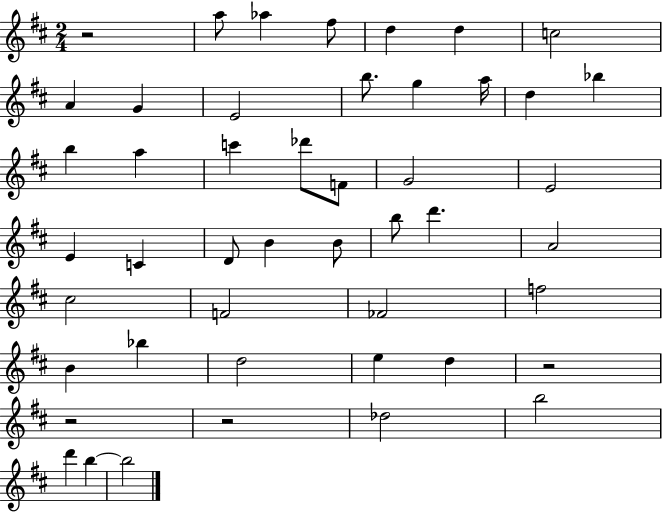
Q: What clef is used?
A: treble